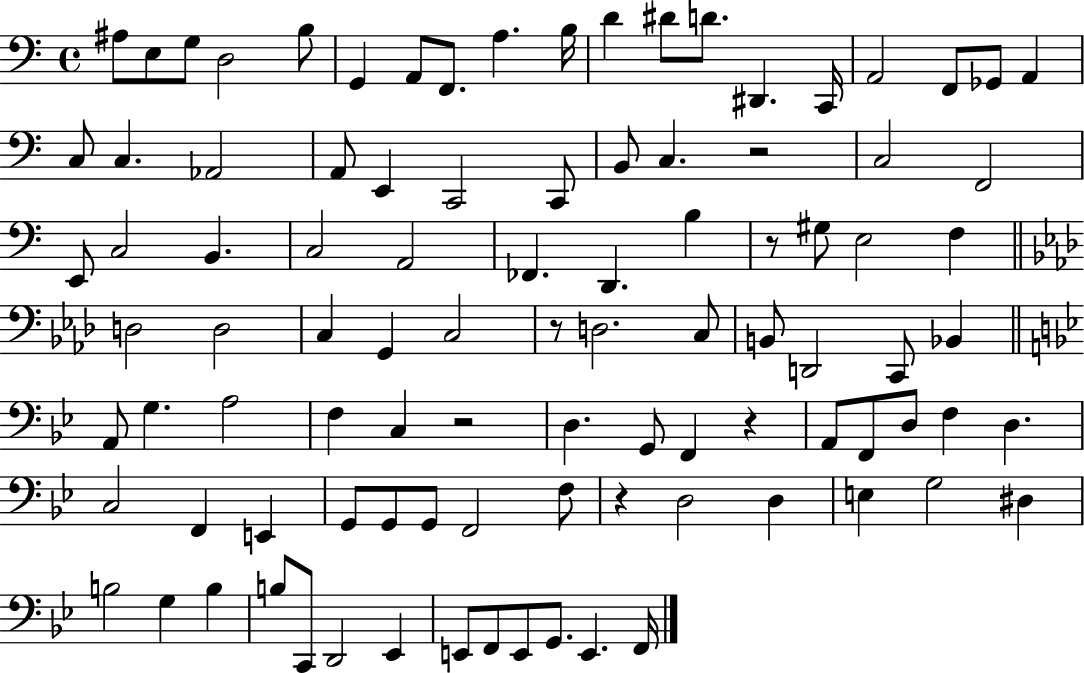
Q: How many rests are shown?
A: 6